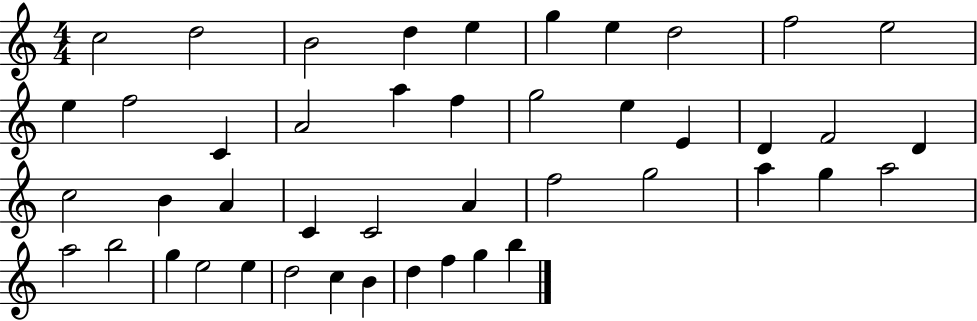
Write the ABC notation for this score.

X:1
T:
M:4/4
L:1/8
K:C
c4 d4 | B4 d2 e2 | g2 e2 d4 | f4 e4 |
e2 f4 C2 | A4 a2 f2 | g4 e2 E2 | D2 F4 D2 |
c4 B2 A2 | C2 C4 A2 | f4 g4 | a2 g2 a4 |
a4 b4 | g2 e4 e2 | d4 c2 B2 | d2 f2 g2 b2 |]